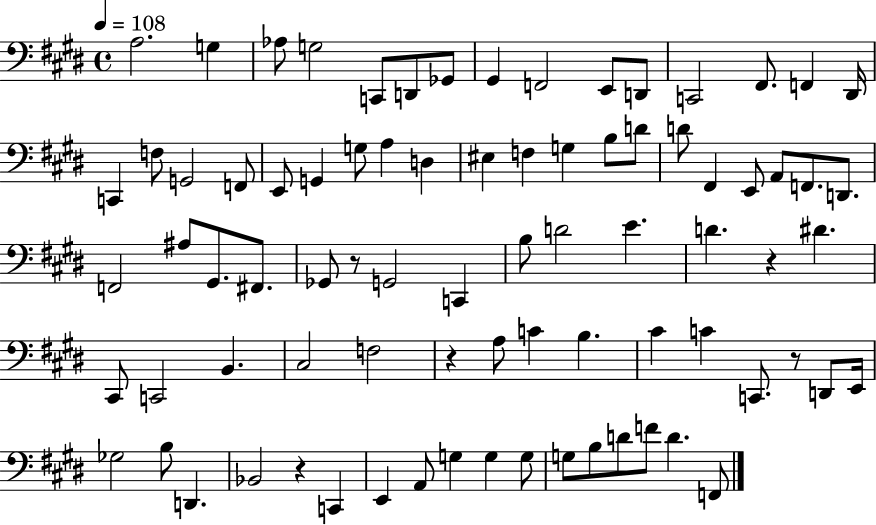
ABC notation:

X:1
T:
M:C
L:1/8
Q:1/4=108
K:E clef=bass
A,6 =G,2 | _A, =G,4 =C,, =D,, _G,, | G,,2 =F,,4 E,, =D,, | =C,,4 F,,3/2 =F,,2 D,,/2 |
=C,,2 =F, =G,,4 =F,, | E,, =G,,2 =G, A,2 =D,2 | ^E,2 =F,2 =G,2 B, =D | =D F,,2 E,, A,, =F,,3/2 =D,,3/2 |
=F,,4 ^A, G,,3/2 ^F,,3/2 | _G,, z =G,,4 =C,,2 | B, =D4 E3 | =D3 z2 ^D3 |
C,, =C,,4 B,,3 | C,4 =F,4 | z2 A, =C2 B,3 | C2 =C2 =C,,3/2 z =D,, E,,/2 |
_G,4 B, =D,,3 | _B,,4 z2 =C,,2 | E,,2 A,, =G,2 =G,2 =G, | =G, B, =D =F =D3 =F,, |]